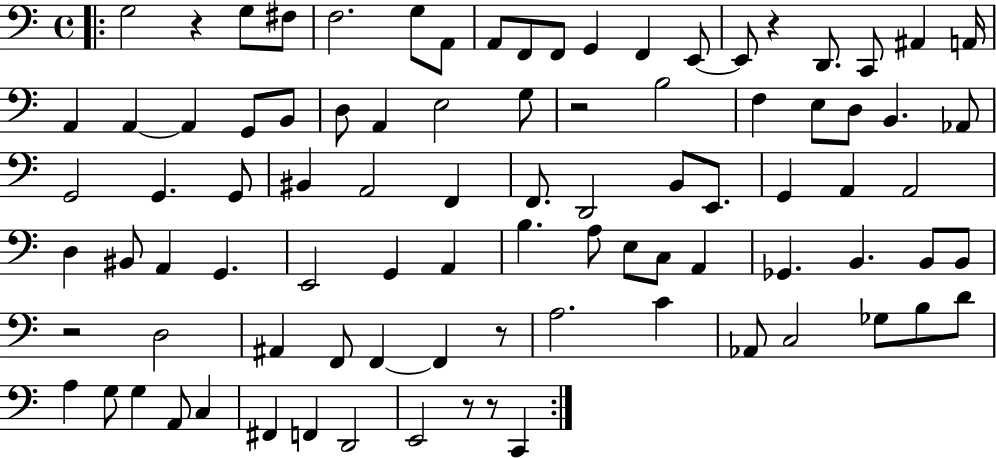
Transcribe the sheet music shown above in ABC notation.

X:1
T:
M:C
L:1/8
K:C clef=bass
|: G,4 z2 G, ^F, | F,6 G, A,, | A,, F,, F,, G,,2 F,,2 E,,- | E,, z2 D,,3/2 C,, ^A,,2 =A,,/2 |
A,,2 A,,2- A,,2 G,, B,, | D, A,,2 E,4 G, | z4 B,4 | F,2 E, D, B,,3 _A,, |
G,,4 G,,3 G,, | ^B,,2 A,,4 F,,2 | F,,3/2 D,,4 B,, E,,3/2 | G,,2 A,,2 A,,4 |
D,2 ^B,, A,,2 G,,3 | E,,4 G,,2 A,,2 | B,3 A, E, C, A,,2 | _G,,3 B,,3 B,, B,, |
z4 D,4 | ^A,,2 F,, F,,2- F,,2 z | A,6 C2 | _A,, C,4 _G, B, D |
A,2 G, G,2 A,, C,2 | ^F,,2 =F,,2 D,,4 | E,,4 z z C,,2 :|